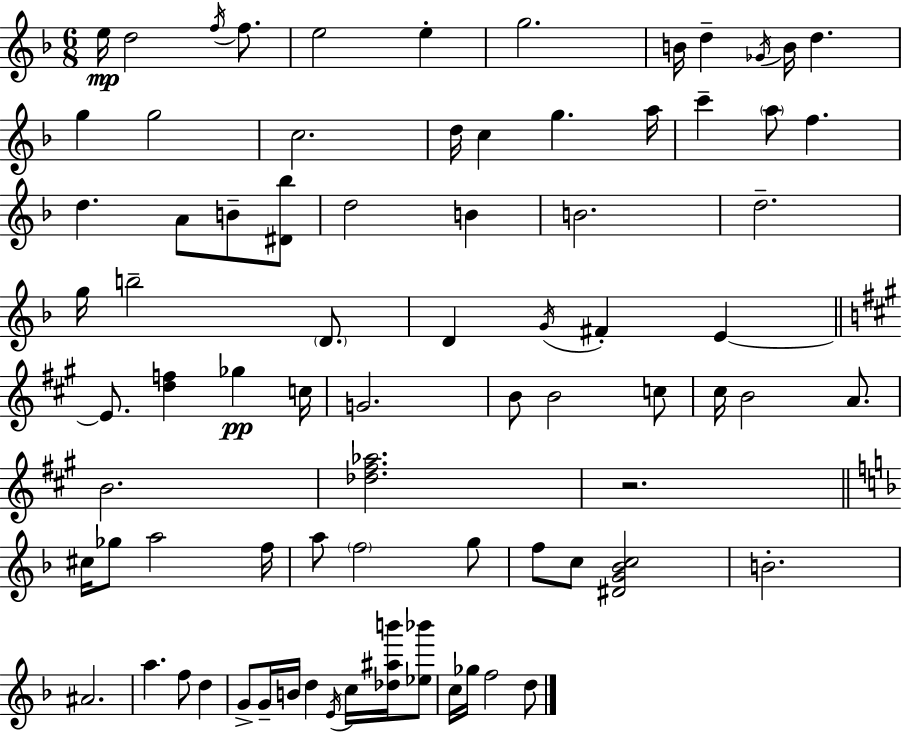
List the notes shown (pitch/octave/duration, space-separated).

E5/s D5/h {F5/s} F5/e. E5/h E5/q G5/h. B4/s D5/q {Gb4/s} B4/s D5/q. G5/q G5/h C5/h. D5/s C5/q G5/q. A5/s C6/q A5/e F5/q. D5/q. A4/e B4/e [D#4,Bb5]/e D5/h B4/q B4/h. D5/h. G5/s B5/h D4/e. D4/q {G4/s} F#4/q E4/q E4/e. [D5,F5]/q Gb5/q C5/s G4/h. B4/e B4/h C5/e C#5/s B4/h A4/e. B4/h. [Db5,F#5,Ab5]/h. R/h. C#5/s Gb5/e A5/h F5/s A5/e F5/h G5/e F5/e C5/e [D#4,G4,Bb4,C5]/h B4/h. A#4/h. A5/q. F5/e D5/q G4/e G4/s B4/s D5/q {E4/s} C5/s [Db5,A#5,B6]/s [Eb5,Bb6]/e C5/s Gb5/s F5/h D5/e